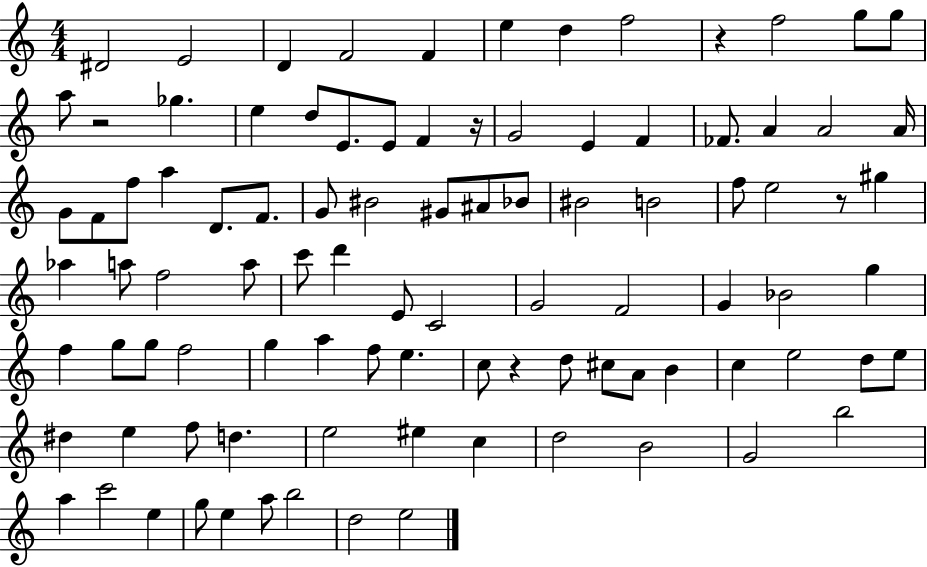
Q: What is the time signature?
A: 4/4